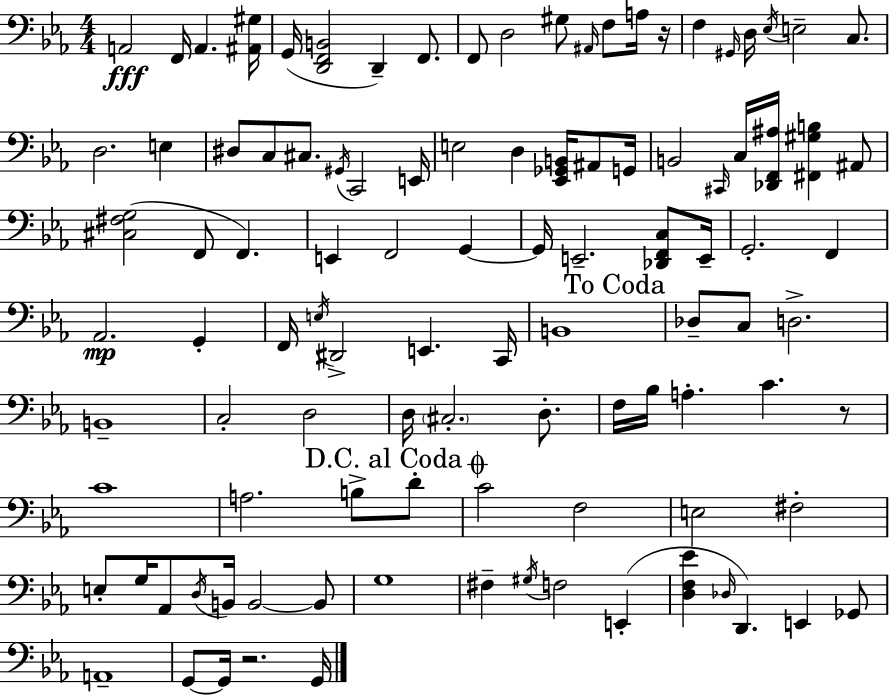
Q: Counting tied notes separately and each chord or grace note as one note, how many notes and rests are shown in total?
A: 104